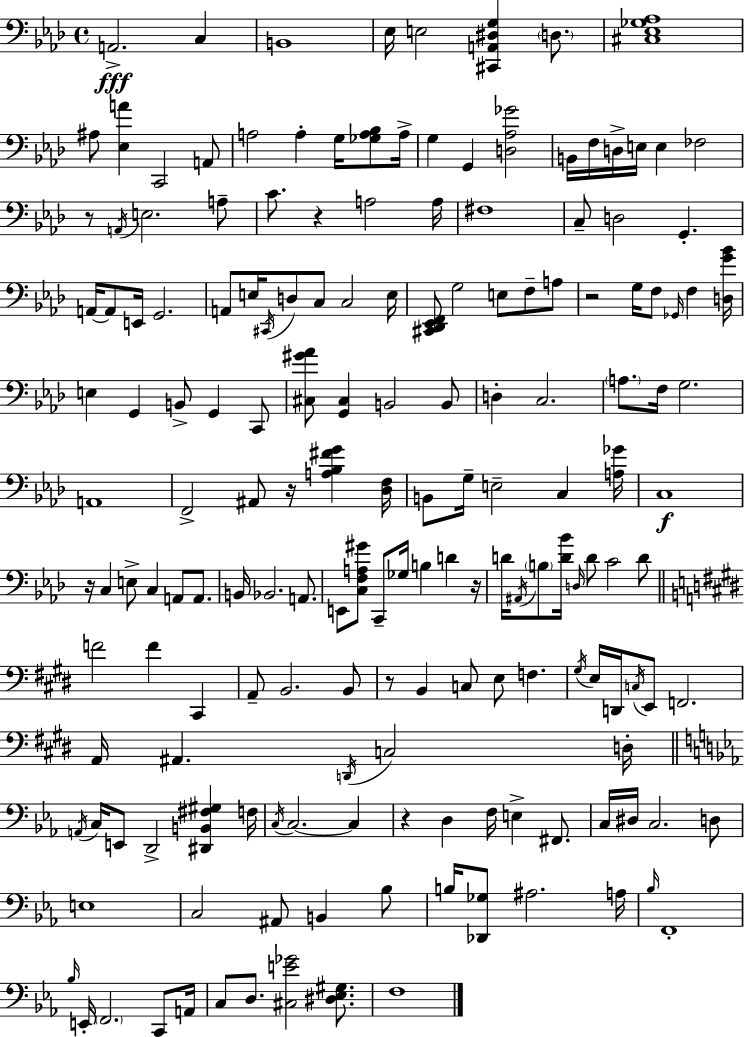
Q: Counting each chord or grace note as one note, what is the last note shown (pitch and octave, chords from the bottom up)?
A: F3